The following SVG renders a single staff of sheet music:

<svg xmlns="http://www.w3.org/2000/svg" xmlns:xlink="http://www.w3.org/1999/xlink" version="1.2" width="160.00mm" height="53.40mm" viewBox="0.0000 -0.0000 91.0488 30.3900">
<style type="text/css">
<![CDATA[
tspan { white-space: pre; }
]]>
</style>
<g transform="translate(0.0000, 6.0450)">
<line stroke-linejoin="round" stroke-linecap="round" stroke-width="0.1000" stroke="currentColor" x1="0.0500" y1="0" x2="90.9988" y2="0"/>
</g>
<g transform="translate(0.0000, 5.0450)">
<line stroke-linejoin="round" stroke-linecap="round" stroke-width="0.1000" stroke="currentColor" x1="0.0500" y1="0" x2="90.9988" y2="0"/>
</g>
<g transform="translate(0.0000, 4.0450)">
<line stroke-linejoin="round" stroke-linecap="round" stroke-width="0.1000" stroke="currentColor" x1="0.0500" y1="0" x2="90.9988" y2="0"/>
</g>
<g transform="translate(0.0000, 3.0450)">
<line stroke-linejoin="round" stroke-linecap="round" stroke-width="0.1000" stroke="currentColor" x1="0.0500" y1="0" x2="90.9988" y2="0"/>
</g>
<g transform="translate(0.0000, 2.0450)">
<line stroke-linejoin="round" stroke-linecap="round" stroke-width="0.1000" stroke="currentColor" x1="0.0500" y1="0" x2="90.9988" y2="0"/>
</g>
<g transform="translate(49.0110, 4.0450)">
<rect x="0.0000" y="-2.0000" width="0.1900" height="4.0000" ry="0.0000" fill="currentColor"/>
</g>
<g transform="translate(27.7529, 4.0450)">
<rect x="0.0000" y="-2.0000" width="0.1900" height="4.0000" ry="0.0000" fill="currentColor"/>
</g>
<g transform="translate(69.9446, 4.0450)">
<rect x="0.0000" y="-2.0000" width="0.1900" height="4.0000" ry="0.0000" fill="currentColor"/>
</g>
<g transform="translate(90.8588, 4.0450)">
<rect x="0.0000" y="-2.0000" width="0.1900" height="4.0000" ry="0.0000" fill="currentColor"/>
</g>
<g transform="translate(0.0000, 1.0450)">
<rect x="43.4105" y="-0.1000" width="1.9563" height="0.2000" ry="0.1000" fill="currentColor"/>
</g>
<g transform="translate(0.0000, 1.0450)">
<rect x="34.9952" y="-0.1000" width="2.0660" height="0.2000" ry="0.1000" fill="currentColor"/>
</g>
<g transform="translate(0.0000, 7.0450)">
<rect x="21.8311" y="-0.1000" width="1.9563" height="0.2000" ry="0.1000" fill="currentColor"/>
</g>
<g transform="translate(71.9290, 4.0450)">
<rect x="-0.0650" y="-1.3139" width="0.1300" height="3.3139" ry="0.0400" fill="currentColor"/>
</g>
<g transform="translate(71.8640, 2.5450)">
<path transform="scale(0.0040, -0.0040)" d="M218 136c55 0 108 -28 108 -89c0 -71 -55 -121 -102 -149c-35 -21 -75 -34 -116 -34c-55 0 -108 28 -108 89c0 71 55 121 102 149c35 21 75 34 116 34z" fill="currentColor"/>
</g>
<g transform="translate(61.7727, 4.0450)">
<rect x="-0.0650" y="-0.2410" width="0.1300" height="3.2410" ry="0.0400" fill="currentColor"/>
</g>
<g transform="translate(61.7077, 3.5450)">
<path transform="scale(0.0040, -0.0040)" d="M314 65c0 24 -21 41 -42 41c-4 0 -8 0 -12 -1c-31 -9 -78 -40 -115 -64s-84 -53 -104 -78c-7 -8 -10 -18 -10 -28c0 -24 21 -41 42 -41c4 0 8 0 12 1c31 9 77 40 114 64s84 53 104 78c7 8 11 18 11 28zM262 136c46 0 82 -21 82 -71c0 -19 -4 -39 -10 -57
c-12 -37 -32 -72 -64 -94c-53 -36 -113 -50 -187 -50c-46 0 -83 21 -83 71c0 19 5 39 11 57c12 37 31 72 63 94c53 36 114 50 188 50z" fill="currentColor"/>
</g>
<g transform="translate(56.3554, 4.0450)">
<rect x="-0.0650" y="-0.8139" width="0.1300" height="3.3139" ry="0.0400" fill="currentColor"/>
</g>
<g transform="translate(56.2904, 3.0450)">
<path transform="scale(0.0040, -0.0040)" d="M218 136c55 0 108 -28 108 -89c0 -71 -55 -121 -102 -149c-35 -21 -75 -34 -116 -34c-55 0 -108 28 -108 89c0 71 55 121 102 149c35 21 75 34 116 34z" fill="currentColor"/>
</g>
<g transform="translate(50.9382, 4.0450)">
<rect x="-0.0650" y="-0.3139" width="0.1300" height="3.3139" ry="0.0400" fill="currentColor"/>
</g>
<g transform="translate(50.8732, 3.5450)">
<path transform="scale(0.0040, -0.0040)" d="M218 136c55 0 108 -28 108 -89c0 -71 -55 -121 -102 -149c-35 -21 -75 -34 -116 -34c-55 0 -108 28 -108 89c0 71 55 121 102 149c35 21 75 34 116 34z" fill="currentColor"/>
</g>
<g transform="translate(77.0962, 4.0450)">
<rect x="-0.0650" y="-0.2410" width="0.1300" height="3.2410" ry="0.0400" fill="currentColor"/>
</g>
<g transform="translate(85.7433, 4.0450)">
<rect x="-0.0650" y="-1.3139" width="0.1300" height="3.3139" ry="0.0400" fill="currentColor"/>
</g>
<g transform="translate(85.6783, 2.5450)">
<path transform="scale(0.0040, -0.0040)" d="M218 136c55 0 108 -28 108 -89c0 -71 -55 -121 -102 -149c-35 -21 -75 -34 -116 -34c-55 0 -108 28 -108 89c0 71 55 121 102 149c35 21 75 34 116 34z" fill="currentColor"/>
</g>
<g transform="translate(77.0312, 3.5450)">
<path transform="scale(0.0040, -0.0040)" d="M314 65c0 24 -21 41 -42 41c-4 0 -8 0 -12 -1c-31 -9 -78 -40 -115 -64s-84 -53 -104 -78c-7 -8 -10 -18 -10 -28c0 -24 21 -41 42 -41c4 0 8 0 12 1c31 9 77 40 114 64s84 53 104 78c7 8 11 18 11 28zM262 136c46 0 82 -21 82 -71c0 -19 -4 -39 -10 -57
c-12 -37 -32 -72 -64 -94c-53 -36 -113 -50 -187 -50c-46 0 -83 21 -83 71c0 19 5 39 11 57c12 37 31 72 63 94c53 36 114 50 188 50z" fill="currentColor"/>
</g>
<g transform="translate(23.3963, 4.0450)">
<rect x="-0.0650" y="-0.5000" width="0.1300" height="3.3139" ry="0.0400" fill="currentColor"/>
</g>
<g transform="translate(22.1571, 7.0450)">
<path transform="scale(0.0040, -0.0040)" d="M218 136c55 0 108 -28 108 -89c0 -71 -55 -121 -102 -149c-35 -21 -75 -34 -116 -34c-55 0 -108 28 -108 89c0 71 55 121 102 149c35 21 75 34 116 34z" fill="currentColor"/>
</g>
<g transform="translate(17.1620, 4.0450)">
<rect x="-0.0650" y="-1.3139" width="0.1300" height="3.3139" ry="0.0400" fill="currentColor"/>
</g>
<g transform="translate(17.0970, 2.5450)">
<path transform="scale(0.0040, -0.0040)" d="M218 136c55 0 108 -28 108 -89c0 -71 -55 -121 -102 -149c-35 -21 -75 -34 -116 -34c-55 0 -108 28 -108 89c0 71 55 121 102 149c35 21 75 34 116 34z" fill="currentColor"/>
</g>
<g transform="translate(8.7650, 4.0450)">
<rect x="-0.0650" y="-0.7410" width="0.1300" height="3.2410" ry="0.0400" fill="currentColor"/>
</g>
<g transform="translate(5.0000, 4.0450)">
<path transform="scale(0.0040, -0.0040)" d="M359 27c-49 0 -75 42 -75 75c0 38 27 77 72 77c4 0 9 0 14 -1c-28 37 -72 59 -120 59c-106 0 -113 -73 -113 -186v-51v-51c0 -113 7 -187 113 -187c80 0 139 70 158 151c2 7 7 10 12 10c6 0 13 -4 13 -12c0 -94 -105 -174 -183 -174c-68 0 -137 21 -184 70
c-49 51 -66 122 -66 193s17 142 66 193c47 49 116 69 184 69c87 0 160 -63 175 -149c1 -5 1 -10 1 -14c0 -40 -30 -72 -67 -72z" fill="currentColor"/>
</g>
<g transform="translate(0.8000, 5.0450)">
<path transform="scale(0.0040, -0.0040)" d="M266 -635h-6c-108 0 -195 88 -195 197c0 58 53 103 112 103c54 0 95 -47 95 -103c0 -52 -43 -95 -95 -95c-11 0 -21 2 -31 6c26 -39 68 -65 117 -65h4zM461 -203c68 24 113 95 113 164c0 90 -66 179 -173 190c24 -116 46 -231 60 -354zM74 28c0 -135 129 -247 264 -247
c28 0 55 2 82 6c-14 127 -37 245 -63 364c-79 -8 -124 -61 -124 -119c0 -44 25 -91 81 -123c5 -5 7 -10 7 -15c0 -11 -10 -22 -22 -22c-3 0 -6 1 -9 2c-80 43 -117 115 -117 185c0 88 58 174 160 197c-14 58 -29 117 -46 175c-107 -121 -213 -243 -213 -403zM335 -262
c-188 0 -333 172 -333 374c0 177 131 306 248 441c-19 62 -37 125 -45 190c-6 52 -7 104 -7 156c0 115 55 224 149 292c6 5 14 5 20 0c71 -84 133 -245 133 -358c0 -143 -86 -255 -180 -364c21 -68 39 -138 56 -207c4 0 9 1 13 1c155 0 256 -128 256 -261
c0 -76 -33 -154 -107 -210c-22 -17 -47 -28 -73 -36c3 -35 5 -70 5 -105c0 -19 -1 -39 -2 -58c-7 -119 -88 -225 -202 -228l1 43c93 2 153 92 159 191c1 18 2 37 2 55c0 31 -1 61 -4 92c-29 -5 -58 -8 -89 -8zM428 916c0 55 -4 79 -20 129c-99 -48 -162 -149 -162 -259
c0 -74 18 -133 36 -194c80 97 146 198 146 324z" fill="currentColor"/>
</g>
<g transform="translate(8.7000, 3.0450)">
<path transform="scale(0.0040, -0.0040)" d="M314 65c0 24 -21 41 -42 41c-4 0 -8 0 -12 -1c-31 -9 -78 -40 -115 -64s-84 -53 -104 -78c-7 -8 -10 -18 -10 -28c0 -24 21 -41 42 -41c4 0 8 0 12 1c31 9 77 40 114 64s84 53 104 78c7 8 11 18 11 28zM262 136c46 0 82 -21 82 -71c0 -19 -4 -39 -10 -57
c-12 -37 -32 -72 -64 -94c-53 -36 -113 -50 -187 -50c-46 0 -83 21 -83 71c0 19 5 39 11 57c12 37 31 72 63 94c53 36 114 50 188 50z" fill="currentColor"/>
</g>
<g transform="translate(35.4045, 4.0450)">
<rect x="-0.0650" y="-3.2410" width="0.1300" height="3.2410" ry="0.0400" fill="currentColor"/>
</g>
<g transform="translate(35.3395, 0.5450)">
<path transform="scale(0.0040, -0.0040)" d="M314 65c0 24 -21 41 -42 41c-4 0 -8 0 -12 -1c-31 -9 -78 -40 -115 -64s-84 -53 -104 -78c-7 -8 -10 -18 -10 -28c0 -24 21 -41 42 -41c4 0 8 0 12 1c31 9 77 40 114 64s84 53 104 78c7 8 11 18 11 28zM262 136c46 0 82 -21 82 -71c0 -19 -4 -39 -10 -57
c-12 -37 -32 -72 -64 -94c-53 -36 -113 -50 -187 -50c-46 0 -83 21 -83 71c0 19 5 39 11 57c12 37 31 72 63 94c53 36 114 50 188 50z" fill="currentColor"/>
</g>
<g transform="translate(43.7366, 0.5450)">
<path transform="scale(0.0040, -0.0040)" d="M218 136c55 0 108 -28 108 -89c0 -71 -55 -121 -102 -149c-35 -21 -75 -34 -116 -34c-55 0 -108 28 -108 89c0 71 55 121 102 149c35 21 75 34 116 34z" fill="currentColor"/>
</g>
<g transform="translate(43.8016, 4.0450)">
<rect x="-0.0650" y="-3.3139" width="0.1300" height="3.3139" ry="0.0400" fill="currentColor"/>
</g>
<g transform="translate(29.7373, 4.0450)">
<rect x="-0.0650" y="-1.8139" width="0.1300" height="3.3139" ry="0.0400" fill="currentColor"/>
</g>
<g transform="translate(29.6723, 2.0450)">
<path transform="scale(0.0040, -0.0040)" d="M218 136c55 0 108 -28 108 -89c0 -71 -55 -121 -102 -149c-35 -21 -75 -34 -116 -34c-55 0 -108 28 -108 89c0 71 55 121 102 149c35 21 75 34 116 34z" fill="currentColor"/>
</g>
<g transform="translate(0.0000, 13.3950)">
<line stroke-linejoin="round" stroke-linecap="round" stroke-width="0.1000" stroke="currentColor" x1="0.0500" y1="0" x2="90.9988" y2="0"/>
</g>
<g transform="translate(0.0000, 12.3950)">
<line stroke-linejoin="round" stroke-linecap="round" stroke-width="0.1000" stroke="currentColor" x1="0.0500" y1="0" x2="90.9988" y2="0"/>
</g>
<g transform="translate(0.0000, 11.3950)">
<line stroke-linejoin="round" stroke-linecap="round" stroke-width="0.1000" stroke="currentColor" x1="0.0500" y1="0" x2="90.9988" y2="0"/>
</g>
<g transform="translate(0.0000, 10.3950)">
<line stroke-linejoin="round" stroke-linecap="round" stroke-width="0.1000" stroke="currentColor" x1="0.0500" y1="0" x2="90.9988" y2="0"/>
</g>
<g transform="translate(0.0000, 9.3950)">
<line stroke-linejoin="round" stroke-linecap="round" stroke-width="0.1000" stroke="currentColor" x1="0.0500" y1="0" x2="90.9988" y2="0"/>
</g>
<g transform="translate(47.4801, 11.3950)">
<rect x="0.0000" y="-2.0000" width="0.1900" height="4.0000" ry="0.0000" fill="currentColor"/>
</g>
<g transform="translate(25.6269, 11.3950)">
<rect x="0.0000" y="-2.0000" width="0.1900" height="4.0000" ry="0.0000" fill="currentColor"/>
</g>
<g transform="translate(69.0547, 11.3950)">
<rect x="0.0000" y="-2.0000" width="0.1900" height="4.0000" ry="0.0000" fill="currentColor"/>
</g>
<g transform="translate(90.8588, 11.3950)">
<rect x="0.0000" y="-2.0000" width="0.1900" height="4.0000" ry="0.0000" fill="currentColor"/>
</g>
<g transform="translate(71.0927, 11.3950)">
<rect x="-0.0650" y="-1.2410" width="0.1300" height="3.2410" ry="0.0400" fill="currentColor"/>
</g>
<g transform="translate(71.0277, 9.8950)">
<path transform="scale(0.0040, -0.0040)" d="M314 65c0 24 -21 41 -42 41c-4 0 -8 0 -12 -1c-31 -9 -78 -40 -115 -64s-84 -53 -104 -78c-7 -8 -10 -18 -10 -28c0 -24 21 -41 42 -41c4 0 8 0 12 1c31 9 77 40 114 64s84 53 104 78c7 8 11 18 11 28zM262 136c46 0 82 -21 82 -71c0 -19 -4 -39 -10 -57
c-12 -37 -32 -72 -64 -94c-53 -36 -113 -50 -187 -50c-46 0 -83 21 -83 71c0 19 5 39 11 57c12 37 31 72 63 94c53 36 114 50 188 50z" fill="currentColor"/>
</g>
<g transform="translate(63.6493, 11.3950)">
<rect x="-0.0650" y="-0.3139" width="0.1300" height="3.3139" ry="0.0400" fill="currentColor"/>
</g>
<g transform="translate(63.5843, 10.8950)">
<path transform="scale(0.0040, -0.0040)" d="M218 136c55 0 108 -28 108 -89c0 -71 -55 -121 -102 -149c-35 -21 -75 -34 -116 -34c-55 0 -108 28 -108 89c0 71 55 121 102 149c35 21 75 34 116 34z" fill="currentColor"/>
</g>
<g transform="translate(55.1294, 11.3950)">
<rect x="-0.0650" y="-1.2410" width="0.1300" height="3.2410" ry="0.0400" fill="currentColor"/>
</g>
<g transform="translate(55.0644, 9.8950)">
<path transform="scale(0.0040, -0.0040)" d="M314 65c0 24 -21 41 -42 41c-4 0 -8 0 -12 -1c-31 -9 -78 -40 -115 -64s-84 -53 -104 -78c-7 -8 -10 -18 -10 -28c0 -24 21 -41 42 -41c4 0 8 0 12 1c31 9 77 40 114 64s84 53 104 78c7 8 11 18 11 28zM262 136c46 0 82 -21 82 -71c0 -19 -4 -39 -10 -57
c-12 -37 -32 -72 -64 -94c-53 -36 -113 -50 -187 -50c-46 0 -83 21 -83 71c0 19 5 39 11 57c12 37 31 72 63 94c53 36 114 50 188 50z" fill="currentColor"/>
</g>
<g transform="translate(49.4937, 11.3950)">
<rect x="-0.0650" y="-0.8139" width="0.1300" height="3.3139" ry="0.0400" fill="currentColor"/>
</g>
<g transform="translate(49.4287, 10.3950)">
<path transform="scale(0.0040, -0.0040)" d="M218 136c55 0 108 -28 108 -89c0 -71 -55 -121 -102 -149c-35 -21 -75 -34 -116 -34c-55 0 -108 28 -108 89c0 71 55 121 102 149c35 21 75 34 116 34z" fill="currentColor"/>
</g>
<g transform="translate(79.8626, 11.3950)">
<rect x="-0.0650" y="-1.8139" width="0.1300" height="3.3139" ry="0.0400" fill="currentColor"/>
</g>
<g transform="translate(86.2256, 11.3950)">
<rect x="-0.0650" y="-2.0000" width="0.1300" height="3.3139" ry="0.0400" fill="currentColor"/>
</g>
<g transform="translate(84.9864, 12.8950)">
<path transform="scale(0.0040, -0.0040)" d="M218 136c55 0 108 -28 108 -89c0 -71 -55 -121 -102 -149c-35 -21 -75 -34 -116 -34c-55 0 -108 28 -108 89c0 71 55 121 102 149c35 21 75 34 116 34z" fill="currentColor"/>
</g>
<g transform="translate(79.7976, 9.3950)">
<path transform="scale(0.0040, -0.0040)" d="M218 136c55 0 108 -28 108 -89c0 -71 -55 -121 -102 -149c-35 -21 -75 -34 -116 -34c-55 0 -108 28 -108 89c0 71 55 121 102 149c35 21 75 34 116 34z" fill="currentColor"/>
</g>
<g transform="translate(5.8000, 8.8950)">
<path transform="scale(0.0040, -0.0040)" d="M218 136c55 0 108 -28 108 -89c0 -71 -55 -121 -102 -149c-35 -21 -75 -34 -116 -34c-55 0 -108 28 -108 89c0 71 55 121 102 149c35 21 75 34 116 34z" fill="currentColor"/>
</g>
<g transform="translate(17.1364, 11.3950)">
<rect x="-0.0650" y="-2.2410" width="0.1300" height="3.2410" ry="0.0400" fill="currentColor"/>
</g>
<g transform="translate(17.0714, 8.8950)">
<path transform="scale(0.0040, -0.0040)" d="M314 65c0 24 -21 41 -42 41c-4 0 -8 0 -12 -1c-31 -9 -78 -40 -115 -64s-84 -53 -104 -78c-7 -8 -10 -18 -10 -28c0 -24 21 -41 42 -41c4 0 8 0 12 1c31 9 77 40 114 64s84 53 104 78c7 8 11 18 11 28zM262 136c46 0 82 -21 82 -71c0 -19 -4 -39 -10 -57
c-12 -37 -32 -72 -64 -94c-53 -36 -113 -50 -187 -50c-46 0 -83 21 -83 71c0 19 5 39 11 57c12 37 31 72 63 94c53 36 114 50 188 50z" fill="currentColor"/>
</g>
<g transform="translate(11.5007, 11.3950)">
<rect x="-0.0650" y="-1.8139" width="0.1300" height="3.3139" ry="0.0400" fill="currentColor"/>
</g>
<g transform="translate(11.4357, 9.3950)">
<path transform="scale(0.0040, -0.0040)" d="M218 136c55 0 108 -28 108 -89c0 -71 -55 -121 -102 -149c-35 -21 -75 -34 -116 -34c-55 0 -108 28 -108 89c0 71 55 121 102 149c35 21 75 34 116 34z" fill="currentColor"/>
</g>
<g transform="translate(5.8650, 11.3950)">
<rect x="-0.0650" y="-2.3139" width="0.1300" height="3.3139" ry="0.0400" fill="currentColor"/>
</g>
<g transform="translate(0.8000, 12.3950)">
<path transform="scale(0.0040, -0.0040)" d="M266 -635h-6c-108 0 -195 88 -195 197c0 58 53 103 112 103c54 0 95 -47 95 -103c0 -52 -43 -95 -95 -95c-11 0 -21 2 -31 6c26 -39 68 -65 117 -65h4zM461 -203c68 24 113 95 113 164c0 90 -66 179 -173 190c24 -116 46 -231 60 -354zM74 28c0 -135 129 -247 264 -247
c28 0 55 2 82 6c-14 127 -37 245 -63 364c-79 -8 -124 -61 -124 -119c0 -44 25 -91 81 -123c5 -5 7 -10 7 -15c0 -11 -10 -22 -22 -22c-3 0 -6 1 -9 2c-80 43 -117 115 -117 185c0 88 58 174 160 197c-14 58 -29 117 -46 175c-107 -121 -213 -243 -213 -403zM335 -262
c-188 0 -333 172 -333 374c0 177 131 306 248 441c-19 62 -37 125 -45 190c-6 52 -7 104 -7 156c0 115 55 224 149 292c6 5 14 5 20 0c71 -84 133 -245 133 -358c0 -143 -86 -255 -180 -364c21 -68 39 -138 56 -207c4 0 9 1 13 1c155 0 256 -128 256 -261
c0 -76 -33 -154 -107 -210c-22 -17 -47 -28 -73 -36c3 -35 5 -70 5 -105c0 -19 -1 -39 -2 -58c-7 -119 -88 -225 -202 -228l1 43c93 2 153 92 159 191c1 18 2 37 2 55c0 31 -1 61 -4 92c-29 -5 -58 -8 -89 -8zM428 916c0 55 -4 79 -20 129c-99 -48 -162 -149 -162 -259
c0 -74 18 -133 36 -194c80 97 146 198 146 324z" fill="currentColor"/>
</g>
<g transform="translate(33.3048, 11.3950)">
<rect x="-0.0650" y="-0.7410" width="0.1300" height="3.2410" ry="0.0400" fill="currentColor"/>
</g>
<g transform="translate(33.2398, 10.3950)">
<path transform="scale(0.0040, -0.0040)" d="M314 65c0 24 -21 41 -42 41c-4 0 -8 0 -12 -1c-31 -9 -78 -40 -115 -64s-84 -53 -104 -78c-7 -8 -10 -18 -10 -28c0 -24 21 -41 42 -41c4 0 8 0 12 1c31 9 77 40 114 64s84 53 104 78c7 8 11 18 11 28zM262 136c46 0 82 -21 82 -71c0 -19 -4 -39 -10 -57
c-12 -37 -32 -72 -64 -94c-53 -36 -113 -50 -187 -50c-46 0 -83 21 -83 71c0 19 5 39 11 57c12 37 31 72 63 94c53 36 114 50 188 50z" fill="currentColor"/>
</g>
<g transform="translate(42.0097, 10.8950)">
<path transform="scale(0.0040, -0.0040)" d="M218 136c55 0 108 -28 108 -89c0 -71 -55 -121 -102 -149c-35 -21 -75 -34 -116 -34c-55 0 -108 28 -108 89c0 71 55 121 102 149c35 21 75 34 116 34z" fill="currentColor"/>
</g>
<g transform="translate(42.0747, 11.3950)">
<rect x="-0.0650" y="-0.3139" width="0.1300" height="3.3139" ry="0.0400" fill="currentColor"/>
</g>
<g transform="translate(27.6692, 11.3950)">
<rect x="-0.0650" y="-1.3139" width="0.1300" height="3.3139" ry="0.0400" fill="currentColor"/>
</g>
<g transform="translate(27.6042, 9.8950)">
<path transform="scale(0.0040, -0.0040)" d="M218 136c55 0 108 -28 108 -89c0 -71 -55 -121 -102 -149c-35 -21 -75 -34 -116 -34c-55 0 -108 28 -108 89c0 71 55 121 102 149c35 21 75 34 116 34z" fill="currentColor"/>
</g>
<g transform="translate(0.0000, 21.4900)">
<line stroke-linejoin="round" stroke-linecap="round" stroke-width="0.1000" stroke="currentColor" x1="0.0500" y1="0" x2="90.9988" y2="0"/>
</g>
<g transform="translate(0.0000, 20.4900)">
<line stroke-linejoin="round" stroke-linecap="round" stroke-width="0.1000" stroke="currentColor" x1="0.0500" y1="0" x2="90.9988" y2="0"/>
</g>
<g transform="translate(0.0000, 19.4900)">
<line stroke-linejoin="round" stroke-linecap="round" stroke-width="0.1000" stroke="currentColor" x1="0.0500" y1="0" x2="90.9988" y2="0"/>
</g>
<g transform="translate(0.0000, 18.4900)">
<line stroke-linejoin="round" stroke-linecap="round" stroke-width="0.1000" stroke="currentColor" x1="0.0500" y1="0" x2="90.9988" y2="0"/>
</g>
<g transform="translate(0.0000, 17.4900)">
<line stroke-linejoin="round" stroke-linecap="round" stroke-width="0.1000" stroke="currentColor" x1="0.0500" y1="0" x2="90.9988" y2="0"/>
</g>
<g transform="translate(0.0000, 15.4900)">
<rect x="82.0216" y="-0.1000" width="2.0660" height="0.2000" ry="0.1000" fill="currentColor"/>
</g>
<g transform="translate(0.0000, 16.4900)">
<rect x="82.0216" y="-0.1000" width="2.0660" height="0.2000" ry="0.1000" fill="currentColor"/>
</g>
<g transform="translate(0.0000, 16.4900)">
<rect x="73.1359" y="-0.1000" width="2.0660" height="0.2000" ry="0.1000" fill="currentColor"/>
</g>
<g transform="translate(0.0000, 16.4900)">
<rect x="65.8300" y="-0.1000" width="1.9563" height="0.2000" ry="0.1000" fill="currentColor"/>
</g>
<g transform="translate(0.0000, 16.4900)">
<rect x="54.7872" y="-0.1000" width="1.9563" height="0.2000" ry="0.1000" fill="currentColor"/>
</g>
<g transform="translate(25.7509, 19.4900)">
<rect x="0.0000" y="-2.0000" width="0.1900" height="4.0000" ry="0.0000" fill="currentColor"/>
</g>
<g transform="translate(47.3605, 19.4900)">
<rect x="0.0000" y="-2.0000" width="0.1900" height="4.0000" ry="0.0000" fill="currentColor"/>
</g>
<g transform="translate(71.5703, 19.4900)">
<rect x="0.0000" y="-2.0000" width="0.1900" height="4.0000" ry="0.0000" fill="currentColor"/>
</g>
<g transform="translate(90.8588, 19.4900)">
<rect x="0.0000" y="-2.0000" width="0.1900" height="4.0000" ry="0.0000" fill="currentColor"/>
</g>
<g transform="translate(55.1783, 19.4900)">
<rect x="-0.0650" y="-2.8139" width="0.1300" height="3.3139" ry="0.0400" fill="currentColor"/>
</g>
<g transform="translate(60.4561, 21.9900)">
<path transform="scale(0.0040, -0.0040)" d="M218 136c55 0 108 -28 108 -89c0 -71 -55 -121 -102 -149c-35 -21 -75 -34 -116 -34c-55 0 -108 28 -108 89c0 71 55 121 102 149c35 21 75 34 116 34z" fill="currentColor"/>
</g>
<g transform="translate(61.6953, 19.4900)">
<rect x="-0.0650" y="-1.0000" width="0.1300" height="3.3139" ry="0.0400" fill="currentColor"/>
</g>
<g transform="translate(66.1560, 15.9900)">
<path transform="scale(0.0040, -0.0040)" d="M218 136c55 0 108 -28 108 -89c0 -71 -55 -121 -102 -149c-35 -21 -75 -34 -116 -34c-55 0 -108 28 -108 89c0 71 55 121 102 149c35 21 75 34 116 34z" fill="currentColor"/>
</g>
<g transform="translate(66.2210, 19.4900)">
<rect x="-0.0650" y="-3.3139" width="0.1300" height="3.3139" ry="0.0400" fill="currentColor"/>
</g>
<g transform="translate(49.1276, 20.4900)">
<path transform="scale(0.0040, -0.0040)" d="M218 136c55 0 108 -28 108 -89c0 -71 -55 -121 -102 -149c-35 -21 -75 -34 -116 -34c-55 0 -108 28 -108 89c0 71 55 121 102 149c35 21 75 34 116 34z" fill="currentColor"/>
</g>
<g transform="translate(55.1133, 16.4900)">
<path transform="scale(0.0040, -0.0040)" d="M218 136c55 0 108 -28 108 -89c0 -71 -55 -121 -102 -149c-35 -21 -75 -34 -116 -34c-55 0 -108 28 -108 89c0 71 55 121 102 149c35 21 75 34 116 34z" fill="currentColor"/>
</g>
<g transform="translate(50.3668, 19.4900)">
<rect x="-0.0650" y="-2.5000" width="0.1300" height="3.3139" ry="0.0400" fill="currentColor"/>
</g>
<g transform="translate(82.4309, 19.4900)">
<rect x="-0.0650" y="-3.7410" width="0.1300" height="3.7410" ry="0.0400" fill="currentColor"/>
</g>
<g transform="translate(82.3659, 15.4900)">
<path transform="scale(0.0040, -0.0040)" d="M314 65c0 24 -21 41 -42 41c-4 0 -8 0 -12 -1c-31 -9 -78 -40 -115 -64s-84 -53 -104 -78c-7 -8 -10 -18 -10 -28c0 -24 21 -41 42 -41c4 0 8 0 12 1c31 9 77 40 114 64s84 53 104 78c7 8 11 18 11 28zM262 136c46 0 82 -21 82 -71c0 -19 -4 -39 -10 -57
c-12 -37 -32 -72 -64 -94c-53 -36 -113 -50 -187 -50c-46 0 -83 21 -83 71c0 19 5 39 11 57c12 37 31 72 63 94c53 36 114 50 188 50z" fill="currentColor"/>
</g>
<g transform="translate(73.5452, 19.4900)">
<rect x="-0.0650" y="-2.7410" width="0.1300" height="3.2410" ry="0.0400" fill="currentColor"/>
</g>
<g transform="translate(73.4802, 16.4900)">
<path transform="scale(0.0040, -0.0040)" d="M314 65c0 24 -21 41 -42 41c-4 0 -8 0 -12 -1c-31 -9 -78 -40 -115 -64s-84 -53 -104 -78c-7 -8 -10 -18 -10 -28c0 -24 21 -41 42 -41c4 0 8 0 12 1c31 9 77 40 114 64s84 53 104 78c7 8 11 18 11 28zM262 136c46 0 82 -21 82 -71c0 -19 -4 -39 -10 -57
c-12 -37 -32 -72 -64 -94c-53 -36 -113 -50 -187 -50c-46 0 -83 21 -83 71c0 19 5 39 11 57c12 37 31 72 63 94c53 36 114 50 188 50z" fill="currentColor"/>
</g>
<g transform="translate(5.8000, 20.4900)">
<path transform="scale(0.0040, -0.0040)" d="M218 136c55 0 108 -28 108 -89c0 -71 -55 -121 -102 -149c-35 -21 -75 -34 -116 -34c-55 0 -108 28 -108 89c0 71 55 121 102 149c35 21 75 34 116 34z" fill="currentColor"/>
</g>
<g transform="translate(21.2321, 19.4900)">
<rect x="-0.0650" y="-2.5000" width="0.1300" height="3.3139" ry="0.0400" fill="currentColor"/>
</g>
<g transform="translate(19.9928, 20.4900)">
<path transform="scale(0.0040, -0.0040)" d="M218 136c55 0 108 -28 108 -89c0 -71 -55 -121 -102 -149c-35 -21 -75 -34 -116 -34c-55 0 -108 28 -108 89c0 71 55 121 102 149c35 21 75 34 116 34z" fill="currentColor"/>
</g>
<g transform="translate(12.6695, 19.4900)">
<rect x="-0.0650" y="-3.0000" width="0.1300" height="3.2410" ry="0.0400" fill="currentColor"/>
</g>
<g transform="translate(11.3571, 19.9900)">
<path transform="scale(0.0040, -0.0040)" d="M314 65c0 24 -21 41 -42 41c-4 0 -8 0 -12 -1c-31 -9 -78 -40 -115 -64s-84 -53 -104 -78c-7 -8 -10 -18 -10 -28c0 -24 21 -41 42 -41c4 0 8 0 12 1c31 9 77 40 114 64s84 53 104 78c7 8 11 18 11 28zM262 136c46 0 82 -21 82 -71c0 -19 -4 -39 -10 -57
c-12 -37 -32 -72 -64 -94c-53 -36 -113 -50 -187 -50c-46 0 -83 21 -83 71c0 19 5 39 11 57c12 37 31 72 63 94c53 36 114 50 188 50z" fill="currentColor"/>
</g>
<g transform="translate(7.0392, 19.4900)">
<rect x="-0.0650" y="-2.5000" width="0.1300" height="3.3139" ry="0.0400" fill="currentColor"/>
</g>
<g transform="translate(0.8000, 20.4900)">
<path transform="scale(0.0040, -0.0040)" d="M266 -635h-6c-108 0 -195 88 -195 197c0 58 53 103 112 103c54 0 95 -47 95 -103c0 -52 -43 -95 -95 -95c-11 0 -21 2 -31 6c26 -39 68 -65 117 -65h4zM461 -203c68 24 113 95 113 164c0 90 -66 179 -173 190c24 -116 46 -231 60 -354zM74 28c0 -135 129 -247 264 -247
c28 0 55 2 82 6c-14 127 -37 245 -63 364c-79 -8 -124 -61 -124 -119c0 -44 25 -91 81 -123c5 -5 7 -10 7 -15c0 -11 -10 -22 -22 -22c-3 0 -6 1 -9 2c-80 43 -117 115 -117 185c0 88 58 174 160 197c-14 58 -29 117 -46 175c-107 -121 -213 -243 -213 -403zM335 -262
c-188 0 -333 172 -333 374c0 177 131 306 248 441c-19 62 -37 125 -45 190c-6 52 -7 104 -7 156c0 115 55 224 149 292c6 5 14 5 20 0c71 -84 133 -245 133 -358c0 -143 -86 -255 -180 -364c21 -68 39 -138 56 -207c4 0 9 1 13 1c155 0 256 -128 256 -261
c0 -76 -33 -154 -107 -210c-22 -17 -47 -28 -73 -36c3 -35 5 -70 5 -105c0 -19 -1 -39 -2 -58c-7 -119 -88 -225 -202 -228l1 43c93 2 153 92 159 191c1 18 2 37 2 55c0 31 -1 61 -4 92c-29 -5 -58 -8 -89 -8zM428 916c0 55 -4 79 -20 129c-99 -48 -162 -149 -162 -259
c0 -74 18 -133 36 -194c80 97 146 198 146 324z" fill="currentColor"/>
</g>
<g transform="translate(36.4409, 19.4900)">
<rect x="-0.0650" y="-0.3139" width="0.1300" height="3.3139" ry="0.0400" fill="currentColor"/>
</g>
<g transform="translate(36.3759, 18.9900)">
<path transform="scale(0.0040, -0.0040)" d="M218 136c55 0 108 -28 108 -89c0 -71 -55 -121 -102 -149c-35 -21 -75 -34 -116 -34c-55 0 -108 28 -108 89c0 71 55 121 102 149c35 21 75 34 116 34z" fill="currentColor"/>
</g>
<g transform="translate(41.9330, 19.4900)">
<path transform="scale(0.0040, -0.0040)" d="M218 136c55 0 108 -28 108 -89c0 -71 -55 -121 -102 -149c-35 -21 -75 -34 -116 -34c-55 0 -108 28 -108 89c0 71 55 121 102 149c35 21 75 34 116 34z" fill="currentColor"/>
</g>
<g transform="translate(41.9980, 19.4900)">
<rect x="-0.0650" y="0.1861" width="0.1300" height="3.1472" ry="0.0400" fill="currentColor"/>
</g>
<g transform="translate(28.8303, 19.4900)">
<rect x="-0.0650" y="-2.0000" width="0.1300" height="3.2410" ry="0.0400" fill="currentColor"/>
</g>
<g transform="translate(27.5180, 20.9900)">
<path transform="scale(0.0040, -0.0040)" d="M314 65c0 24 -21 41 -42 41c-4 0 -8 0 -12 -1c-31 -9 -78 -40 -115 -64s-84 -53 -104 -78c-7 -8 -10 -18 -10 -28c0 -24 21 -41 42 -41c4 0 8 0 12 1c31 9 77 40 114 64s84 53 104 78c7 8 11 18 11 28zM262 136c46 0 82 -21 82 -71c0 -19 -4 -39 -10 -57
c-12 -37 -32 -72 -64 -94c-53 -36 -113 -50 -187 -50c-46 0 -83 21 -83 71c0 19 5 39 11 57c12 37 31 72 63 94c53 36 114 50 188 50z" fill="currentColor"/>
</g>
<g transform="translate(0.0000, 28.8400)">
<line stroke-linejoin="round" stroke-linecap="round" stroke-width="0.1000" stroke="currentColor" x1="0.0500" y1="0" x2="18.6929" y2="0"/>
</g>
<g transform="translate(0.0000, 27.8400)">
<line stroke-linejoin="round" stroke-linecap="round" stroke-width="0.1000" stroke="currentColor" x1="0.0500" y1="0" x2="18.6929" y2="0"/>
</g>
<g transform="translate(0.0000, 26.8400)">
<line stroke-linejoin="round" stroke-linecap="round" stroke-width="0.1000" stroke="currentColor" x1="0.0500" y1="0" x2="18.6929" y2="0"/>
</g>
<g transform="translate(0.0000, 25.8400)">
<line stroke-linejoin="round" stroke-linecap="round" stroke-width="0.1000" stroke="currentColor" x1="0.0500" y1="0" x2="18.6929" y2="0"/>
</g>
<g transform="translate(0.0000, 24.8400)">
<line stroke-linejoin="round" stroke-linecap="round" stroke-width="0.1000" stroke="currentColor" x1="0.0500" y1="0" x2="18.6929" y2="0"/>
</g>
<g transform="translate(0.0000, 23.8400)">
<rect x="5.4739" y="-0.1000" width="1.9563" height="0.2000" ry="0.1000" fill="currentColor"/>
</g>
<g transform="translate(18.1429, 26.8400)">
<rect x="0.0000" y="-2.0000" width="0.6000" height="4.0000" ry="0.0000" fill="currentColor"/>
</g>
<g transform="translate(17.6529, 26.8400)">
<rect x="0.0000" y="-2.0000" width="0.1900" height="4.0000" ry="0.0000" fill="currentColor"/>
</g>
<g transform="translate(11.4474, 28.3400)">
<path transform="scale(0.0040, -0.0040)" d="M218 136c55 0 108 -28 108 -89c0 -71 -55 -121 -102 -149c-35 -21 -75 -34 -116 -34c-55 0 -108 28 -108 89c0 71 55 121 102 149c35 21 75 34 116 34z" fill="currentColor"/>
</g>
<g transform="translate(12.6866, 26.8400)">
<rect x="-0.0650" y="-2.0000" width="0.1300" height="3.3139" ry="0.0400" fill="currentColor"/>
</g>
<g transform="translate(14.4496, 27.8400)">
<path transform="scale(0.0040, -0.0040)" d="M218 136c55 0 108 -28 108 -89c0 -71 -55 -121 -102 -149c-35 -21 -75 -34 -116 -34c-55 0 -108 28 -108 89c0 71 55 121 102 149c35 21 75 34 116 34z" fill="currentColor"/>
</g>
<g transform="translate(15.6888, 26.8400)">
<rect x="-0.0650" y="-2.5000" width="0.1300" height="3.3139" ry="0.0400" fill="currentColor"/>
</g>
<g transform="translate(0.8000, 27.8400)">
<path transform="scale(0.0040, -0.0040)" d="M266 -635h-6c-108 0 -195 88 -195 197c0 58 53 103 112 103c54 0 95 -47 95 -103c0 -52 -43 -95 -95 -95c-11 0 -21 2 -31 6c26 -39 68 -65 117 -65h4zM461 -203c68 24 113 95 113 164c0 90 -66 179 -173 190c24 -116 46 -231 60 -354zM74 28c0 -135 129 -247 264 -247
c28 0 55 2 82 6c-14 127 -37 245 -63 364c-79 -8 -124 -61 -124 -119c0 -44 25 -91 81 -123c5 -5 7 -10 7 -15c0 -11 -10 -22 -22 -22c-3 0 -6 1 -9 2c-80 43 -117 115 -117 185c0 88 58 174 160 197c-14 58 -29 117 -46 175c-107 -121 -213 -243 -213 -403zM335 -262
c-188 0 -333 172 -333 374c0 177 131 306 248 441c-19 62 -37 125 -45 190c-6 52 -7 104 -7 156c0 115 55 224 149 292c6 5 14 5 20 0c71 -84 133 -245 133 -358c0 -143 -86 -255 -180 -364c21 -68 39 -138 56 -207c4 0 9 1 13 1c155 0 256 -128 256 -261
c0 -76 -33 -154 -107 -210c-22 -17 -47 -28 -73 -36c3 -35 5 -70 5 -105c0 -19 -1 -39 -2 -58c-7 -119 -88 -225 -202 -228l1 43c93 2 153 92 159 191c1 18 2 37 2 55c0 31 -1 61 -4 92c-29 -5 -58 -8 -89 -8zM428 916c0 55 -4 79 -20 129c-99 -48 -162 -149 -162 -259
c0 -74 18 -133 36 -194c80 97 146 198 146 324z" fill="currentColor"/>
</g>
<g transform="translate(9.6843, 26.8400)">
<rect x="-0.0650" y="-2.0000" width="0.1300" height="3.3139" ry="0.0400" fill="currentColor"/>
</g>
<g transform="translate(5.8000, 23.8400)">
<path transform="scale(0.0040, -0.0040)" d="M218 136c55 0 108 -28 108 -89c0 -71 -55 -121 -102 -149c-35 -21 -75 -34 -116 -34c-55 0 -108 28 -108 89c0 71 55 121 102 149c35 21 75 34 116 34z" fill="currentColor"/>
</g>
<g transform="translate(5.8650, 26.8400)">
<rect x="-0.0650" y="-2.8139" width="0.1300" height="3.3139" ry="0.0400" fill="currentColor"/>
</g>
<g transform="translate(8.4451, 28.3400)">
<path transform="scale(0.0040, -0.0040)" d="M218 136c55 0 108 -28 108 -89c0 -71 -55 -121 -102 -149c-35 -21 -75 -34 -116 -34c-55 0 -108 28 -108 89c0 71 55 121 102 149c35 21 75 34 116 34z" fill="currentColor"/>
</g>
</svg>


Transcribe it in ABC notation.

X:1
T:
M:C
L:1/8
K:C
d4 e2 C2 | f2 b4 b2 | c2 d2 c4 | e2 c4 e2 |
g2 f2 g4 | e2 d4 c2 | d2 e4 c2 | e4 f2 F2 |
G2 A4 G2 | F4 c2 B2 | G2 a2 D2 b2 | a4 c'4 |
a2 F2 F2 G2 |]